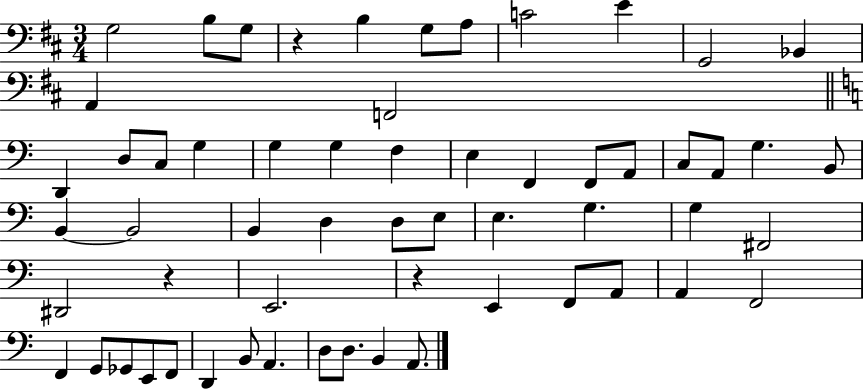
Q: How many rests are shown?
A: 3